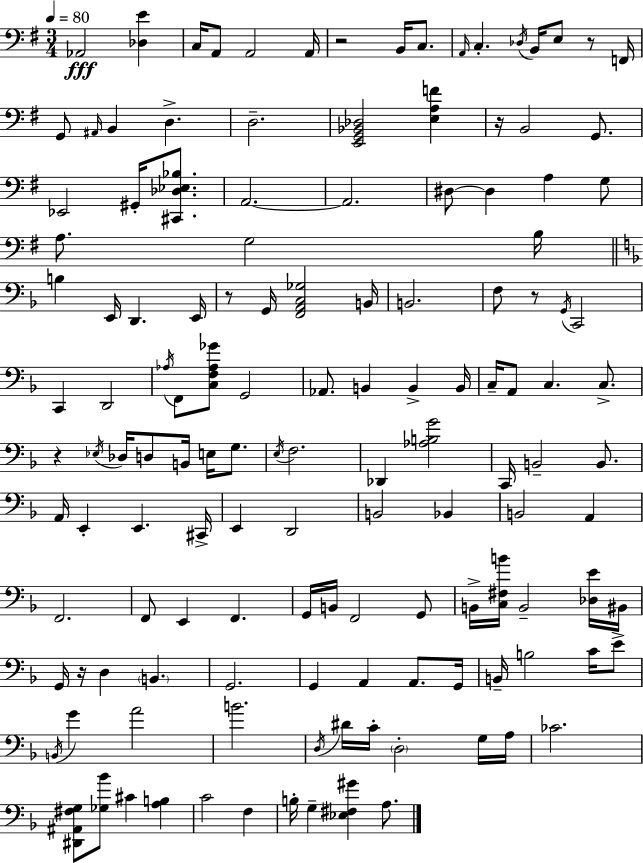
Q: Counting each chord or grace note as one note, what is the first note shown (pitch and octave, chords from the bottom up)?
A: Ab2